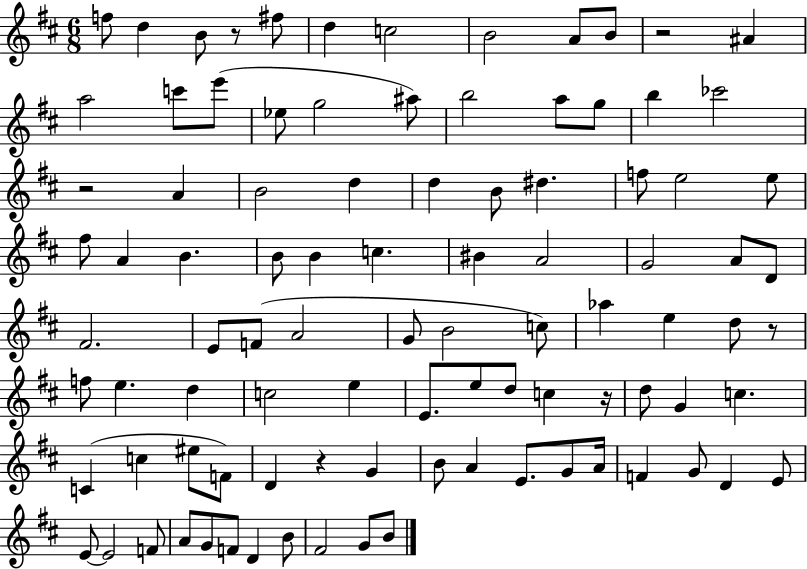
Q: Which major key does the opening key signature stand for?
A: D major